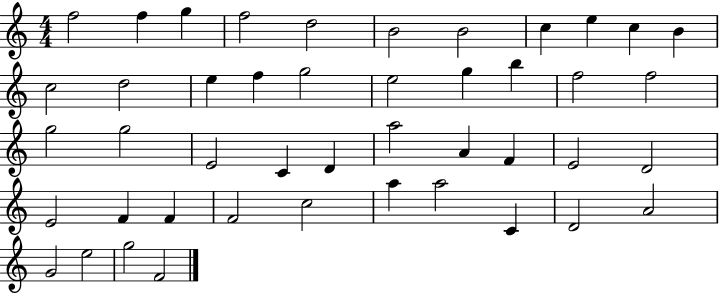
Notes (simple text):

F5/h F5/q G5/q F5/h D5/h B4/h B4/h C5/q E5/q C5/q B4/q C5/h D5/h E5/q F5/q G5/h E5/h G5/q B5/q F5/h F5/h G5/h G5/h E4/h C4/q D4/q A5/h A4/q F4/q E4/h D4/h E4/h F4/q F4/q F4/h C5/h A5/q A5/h C4/q D4/h A4/h G4/h E5/h G5/h F4/h